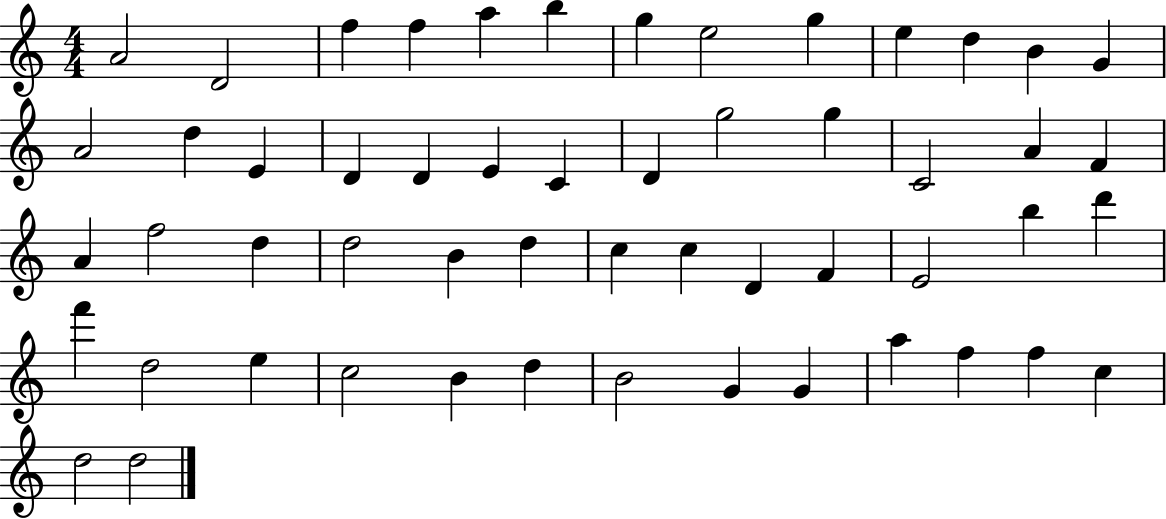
{
  \clef treble
  \numericTimeSignature
  \time 4/4
  \key c \major
  a'2 d'2 | f''4 f''4 a''4 b''4 | g''4 e''2 g''4 | e''4 d''4 b'4 g'4 | \break a'2 d''4 e'4 | d'4 d'4 e'4 c'4 | d'4 g''2 g''4 | c'2 a'4 f'4 | \break a'4 f''2 d''4 | d''2 b'4 d''4 | c''4 c''4 d'4 f'4 | e'2 b''4 d'''4 | \break f'''4 d''2 e''4 | c''2 b'4 d''4 | b'2 g'4 g'4 | a''4 f''4 f''4 c''4 | \break d''2 d''2 | \bar "|."
}